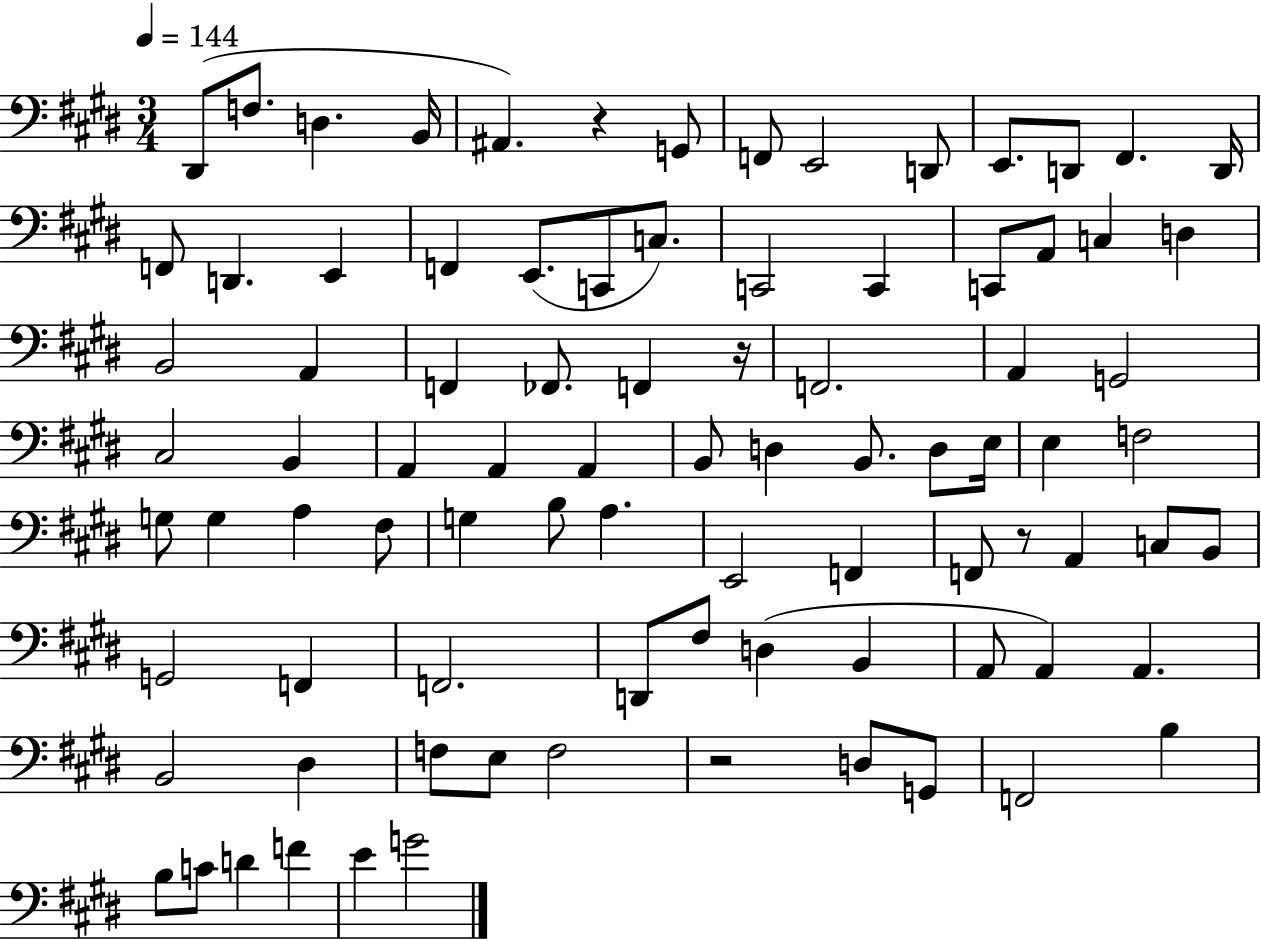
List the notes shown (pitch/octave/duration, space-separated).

D#2/e F3/e. D3/q. B2/s A#2/q. R/q G2/e F2/e E2/h D2/e E2/e. D2/e F#2/q. D2/s F2/e D2/q. E2/q F2/q E2/e. C2/e C3/e. C2/h C2/q C2/e A2/e C3/q D3/q B2/h A2/q F2/q Fb2/e. F2/q R/s F2/h. A2/q G2/h C#3/h B2/q A2/q A2/q A2/q B2/e D3/q B2/e. D3/e E3/s E3/q F3/h G3/e G3/q A3/q F#3/e G3/q B3/e A3/q. E2/h F2/q F2/e R/e A2/q C3/e B2/e G2/h F2/q F2/h. D2/e F#3/e D3/q B2/q A2/e A2/q A2/q. B2/h D#3/q F3/e E3/e F3/h R/h D3/e G2/e F2/h B3/q B3/e C4/e D4/q F4/q E4/q G4/h